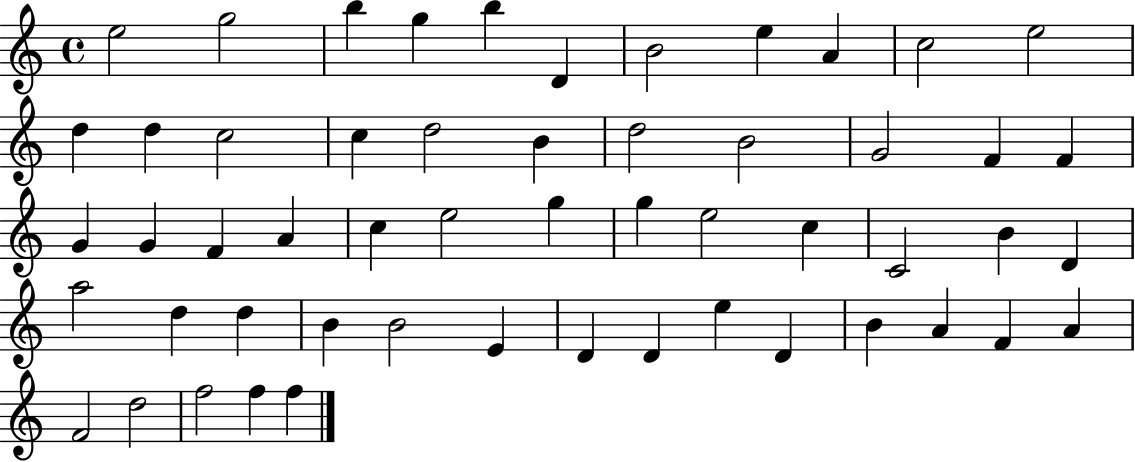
{
  \clef treble
  \time 4/4
  \defaultTimeSignature
  \key c \major
  e''2 g''2 | b''4 g''4 b''4 d'4 | b'2 e''4 a'4 | c''2 e''2 | \break d''4 d''4 c''2 | c''4 d''2 b'4 | d''2 b'2 | g'2 f'4 f'4 | \break g'4 g'4 f'4 a'4 | c''4 e''2 g''4 | g''4 e''2 c''4 | c'2 b'4 d'4 | \break a''2 d''4 d''4 | b'4 b'2 e'4 | d'4 d'4 e''4 d'4 | b'4 a'4 f'4 a'4 | \break f'2 d''2 | f''2 f''4 f''4 | \bar "|."
}